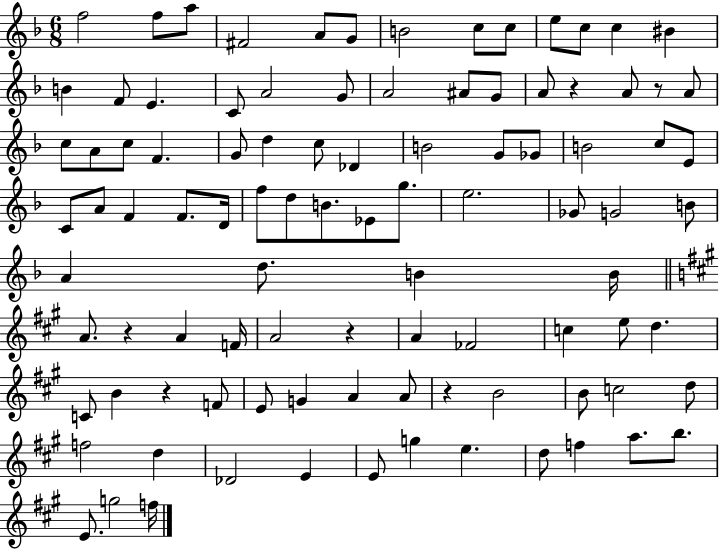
F5/h F5/e A5/e F#4/h A4/e G4/e B4/h C5/e C5/e E5/e C5/e C5/q B#4/q B4/q F4/e E4/q. C4/e A4/h G4/e A4/h A#4/e G4/e A4/e R/q A4/e R/e A4/e C5/e A4/e C5/e F4/q. G4/e D5/q C5/e Db4/q B4/h G4/e Gb4/e B4/h C5/e E4/e C4/e A4/e F4/q F4/e. D4/s F5/e D5/e B4/e. Eb4/e G5/e. E5/h. Gb4/e G4/h B4/e A4/q D5/e. B4/q B4/s A4/e. R/q A4/q F4/s A4/h R/q A4/q Fb4/h C5/q E5/e D5/q. C4/e B4/q R/q F4/e E4/e G4/q A4/q A4/e R/q B4/h B4/e C5/h D5/e F5/h D5/q Db4/h E4/q E4/e G5/q E5/q. D5/e F5/q A5/e. B5/e. E4/e. G5/h F5/s